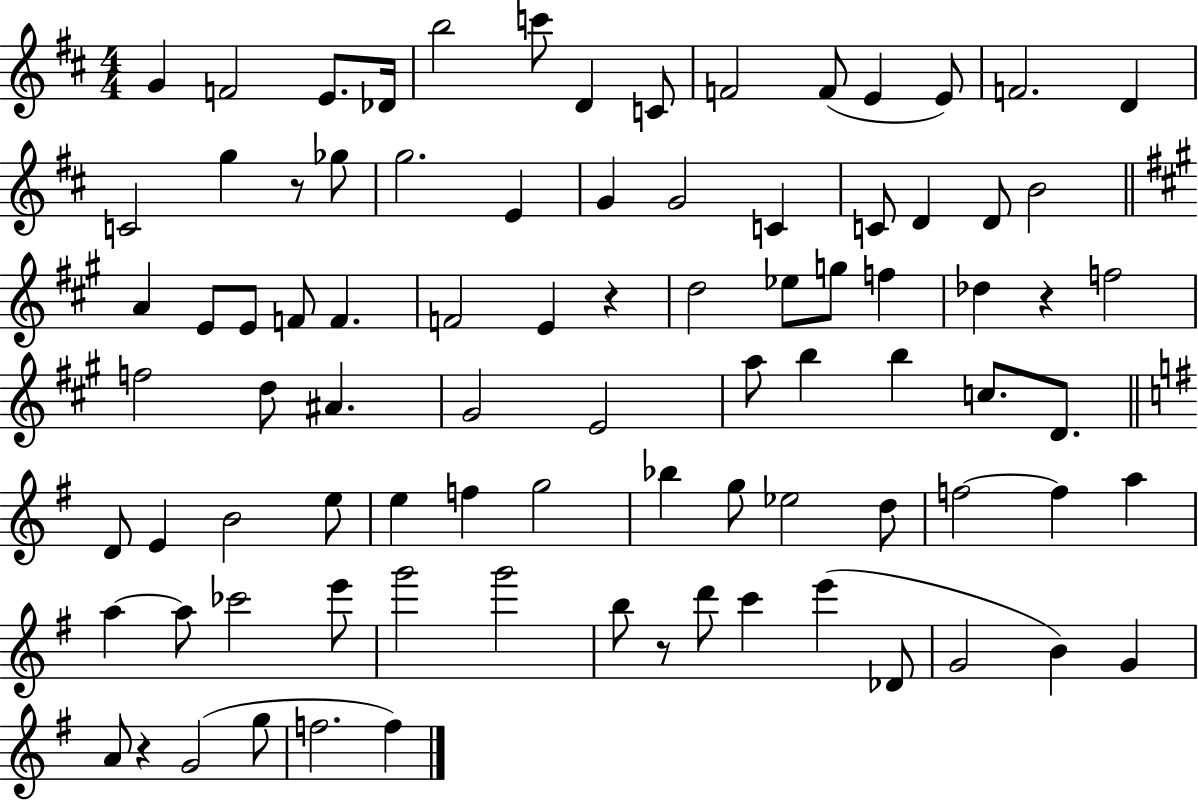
G4/q F4/h E4/e. Db4/s B5/h C6/e D4/q C4/e F4/h F4/e E4/q E4/e F4/h. D4/q C4/h G5/q R/e Gb5/e G5/h. E4/q G4/q G4/h C4/q C4/e D4/q D4/e B4/h A4/q E4/e E4/e F4/e F4/q. F4/h E4/q R/q D5/h Eb5/e G5/e F5/q Db5/q R/q F5/h F5/h D5/e A#4/q. G#4/h E4/h A5/e B5/q B5/q C5/e. D4/e. D4/e E4/q B4/h E5/e E5/q F5/q G5/h Bb5/q G5/e Eb5/h D5/e F5/h F5/q A5/q A5/q A5/e Cb6/h E6/e G6/h G6/h B5/e R/e D6/e C6/q E6/q Db4/e G4/h B4/q G4/q A4/e R/q G4/h G5/e F5/h. F5/q